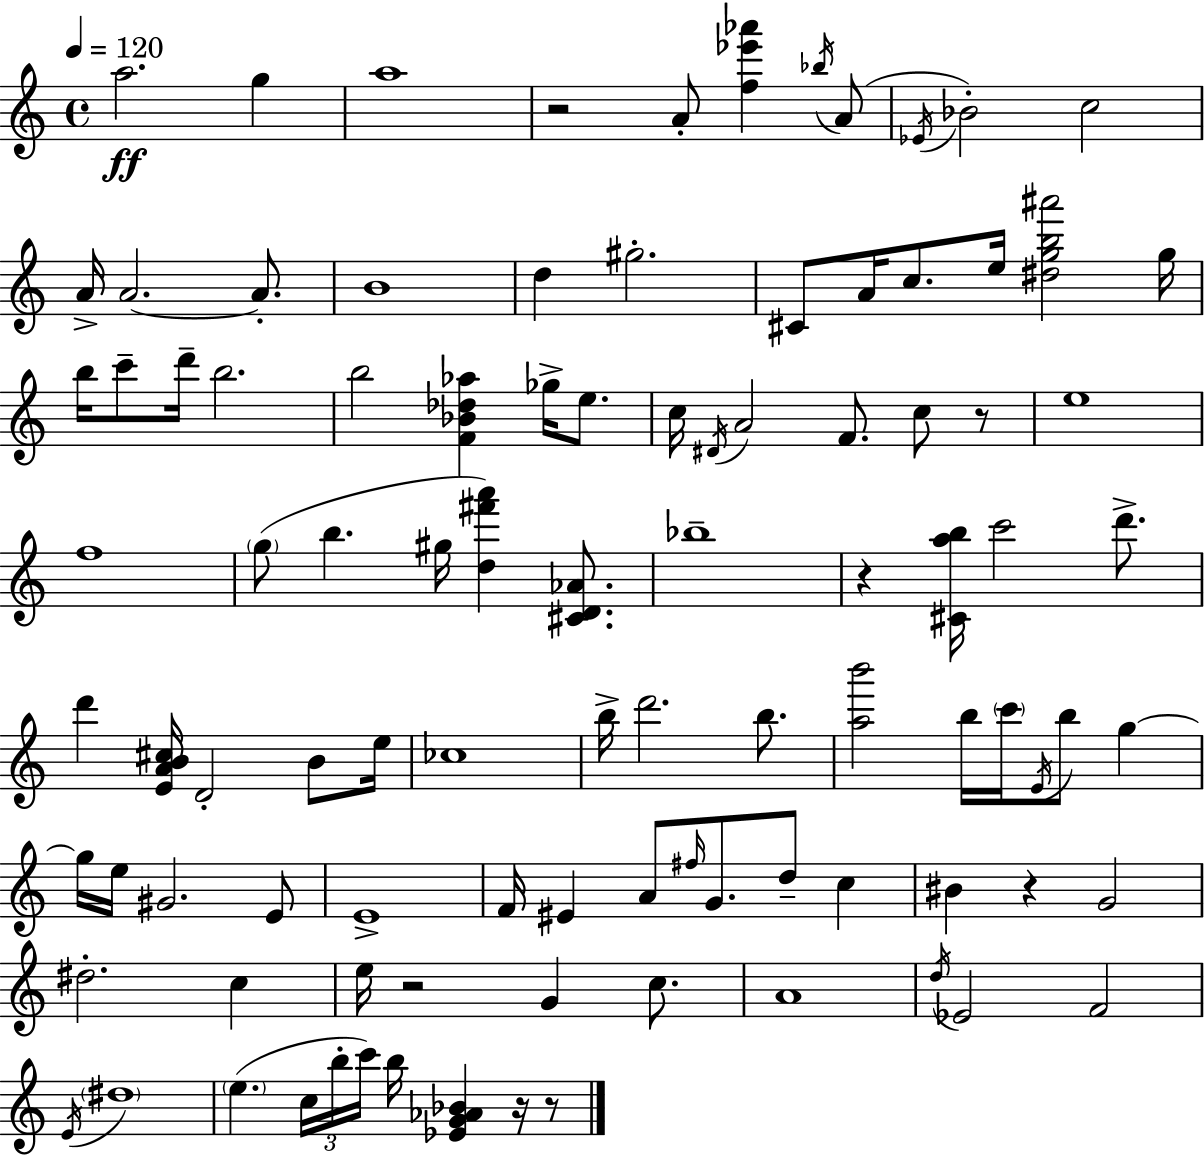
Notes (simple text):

A5/h. G5/q A5/w R/h A4/e [F5,Eb6,Ab6]/q {Bb5/s} A4/e {Eb4/s} Bb4/h C5/h A4/s A4/h. A4/e. B4/w D5/q G#5/h. C#4/e A4/s C5/e. E5/s [D#5,G5,B5,A#6]/h G5/s B5/s C6/e D6/s B5/h. B5/h [F4,Bb4,Db5,Ab5]/q Gb5/s E5/e. C5/s {D#4/s} A4/h F4/e. C5/e R/e E5/w F5/w G5/e B5/q. G#5/s [D5,F#6,A6]/q [C#4,D4,Ab4]/e. Bb5/w R/q [C#4,A5,B5]/s C6/h D6/e. D6/q [E4,A4,B4,C#5]/s D4/h B4/e E5/s Cb5/w B5/s D6/h. B5/e. [A5,B6]/h B5/s C6/s {E4/s} B5/e G5/q G5/s E5/s G#4/h. E4/e E4/w F4/s E#4/q A4/e {F#5/s} G4/e. D5/e C5/q B#4/q R/q G4/h D#5/h. C5/q E5/s R/h G4/q C5/e. A4/w {D5/s} Eb4/h F4/h {E4/s} D#5/w E5/q. 3(C5/s B5/s C6/s) B5/s [Eb4,G4,Ab4,Bb4]/q R/s R/e